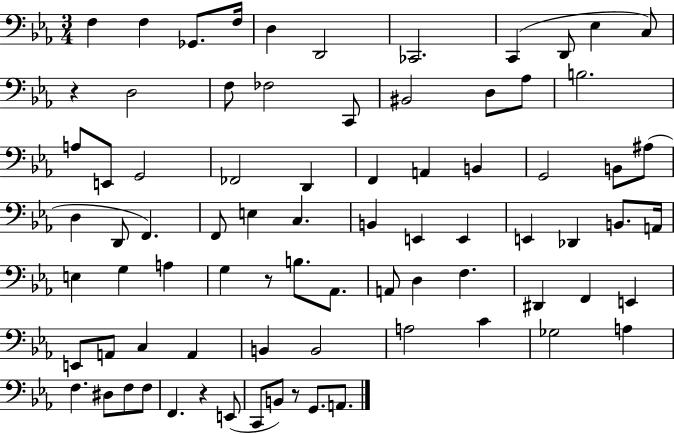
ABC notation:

X:1
T:
M:3/4
L:1/8
K:Eb clef=bass
F,2 F,2 _G,,3/2 F,/2 | D,2 D,,4 | _C,,6 | (C,,2 D,, E,2 C,) |
z2 D,4 | F, _F,4 C,, | ^B,,4 D, A, | =B,6 |
=A, =E,, G,,4 | _F,,4 D,,2 | F,,2 =A,,2 =B,,2 | G,,4 =B,, (^A, |
D,2 D,, F,,3) | F,, =E,2 C,3 | =B,,2 =E,,2 =E,,2 | =E,,2 _D,,2 =B,,3/2 =A,,/2 |
=E,2 G,2 =A,2 | G,2 z =B,3/2 A,,3/2 | =A,, D,2 F,3 | ^D,,2 F,,2 =E,,2 |
=E,, =A,, C,2 =A,,2 | =B,,2 =B,,4 | =A,4 C2 | _G,4 =A,2 |
F,3 ^D, F, F, | F,,3 z2 (=E,, | C,, =B,,) z G,,3/2 =A,,3/2 |]